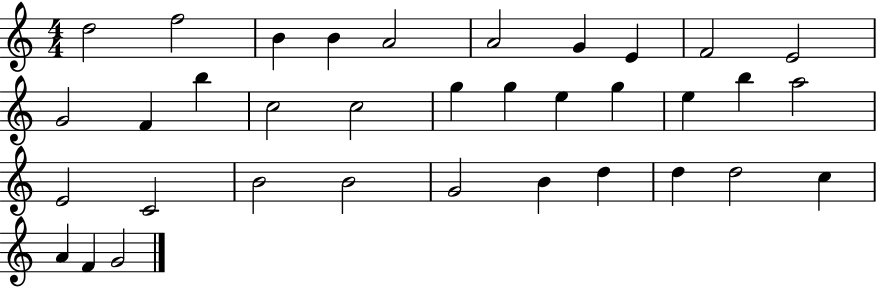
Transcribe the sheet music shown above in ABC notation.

X:1
T:
M:4/4
L:1/8
K:C
d4 f4 | B2 B2 A4 | A4 G2 E2 | F4 E4 |
G4 F2 b2 | c4 c4 | g2 g2 e2 g2 | e2 b2 a4 |
E4 C4 | B4 B4 | G4 B2 d2 | d2 d4 c2 |
A2 F2 G4 |]